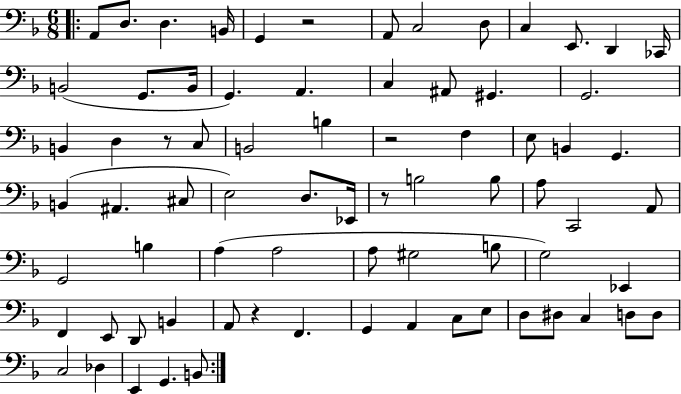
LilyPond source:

{
  \clef bass
  \numericTimeSignature
  \time 6/8
  \key f \major
  \repeat volta 2 { \bar ".|:" a,8 d8. d4. b,16 | g,4 r2 | a,8 c2 d8 | c4 e,8. d,4 ces,16 | \break b,2( g,8. b,16 | g,4.) a,4. | c4 ais,8 gis,4. | g,2. | \break b,4 d4 r8 c8 | b,2 b4 | r2 f4 | e8 b,4 g,4. | \break b,4( ais,4. cis8 | e2) d8. ees,16 | r8 b2 b8 | a8 c,2 a,8 | \break g,2 b4 | a4( a2 | a8 gis2 b8 | g2) ees,4 | \break f,4 e,8 d,8 b,4 | a,8 r4 f,4. | g,4 a,4 c8 e8 | d8 dis8 c4 d8 d8 | \break c2 des4 | e,4 g,4. b,8 | }
}